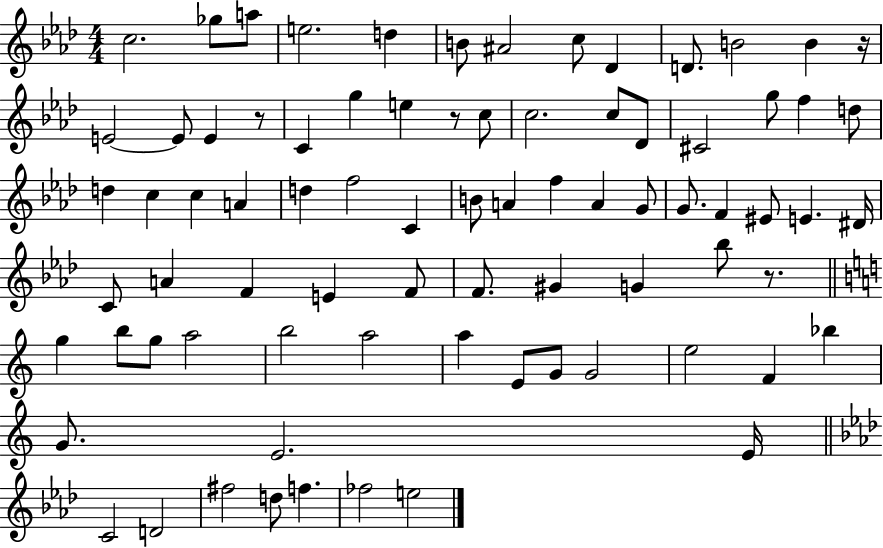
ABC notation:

X:1
T:
M:4/4
L:1/8
K:Ab
c6 _g =a | =e6 =d2 | =B ^A4 c D2 | =D3/2 =B4 =B2 z/2 |
=E4- =E =E2 z | C2 g2 =e2 z c | c6 c D | ^C4 g f2 =d |
=d2 c2 c2 =A2 | =d2 f4 C2 | =B =A2 f2 =A2 G | G3/2 F2 ^E =E3 ^D/2 |
C =A2 F2 =E2 F | F3/2 ^G2 =G2 b z3/2 ||
K:C
g2 b g a4 | b4 a4 | a2 E G G4 | e4 F2 _b2 |
G3/2 E6 E/2 ||
K:Ab
C4 =D4 | ^f4 =d =f3 | _f4 =e4 |]